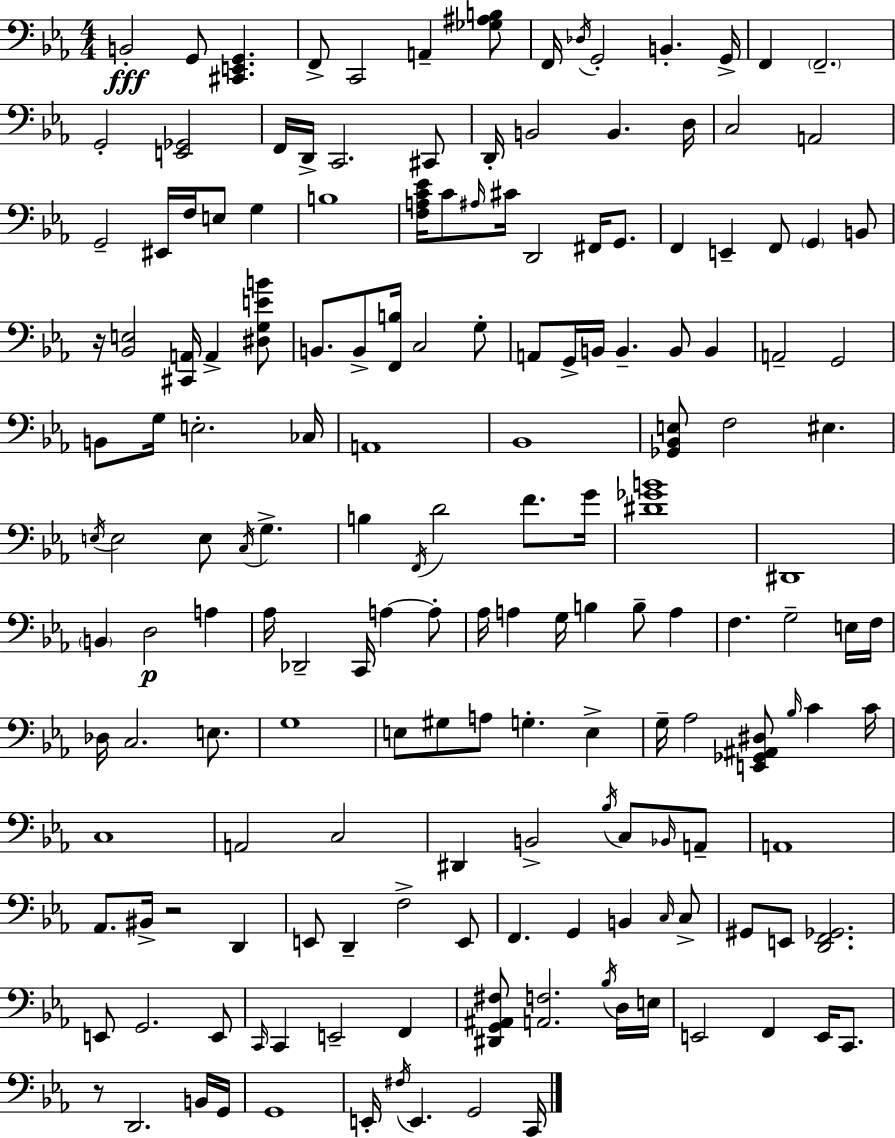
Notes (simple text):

B2/h G2/e [C#2,E2,G2]/q. F2/e C2/h A2/q [Gb3,A#3,B3]/e F2/s {Db3/s} G2/h B2/q. G2/s F2/q F2/h. G2/h [E2,Gb2]/h F2/s D2/s C2/h. C#2/e D2/s B2/h B2/q. D3/s C3/h A2/h G2/h E#2/s F3/s E3/e G3/q B3/w [F3,A3,C4,Eb4]/s C4/e {A#3/s} C#4/s D2/h F#2/s G2/e. F2/q E2/q F2/e G2/q B2/e R/s [Bb2,E3]/h [C#2,A2]/s A2/q [D#3,G3,E4,B4]/e B2/e. B2/e [F2,B3]/s C3/h G3/e A2/e G2/s B2/s B2/q. B2/e B2/q A2/h G2/h B2/e G3/s E3/h. Cb3/s A2/w Bb2/w [Gb2,Bb2,E3]/e F3/h E#3/q. {E3/s} E3/h E3/e {C3/s} G3/q. B3/q {F2/s} D4/h F4/e. G4/s [D#4,Gb4,B4]/w D#2/w B2/q D3/h A3/q Ab3/s Db2/h C2/s A3/q A3/e Ab3/s A3/q G3/s B3/q B3/e A3/q F3/q. G3/h E3/s F3/s Db3/s C3/h. E3/e. G3/w E3/e G#3/e A3/e G3/q. E3/q G3/s Ab3/h [E2,Gb2,A#2,D#3]/e {Bb3/s} C4/q C4/s C3/w A2/h C3/h D#2/q B2/h {Bb3/s} C3/e {Bb2/s} A2/e A2/w Ab2/e. B#2/s R/h D2/q E2/e D2/q F3/h E2/e F2/q. G2/q B2/q {C3/s} C3/e G#2/e E2/e [D2,F2,Gb2]/h. E2/e G2/h. E2/e {C2/s} C2/q E2/h F2/q [D#2,G2,A#2,F#3]/e [A2,F3]/h. {Bb3/s} D3/s E3/s E2/h F2/q E2/s C2/e. R/e D2/h. B2/s G2/s G2/w E2/s {F#3/s} E2/q. G2/h C2/s